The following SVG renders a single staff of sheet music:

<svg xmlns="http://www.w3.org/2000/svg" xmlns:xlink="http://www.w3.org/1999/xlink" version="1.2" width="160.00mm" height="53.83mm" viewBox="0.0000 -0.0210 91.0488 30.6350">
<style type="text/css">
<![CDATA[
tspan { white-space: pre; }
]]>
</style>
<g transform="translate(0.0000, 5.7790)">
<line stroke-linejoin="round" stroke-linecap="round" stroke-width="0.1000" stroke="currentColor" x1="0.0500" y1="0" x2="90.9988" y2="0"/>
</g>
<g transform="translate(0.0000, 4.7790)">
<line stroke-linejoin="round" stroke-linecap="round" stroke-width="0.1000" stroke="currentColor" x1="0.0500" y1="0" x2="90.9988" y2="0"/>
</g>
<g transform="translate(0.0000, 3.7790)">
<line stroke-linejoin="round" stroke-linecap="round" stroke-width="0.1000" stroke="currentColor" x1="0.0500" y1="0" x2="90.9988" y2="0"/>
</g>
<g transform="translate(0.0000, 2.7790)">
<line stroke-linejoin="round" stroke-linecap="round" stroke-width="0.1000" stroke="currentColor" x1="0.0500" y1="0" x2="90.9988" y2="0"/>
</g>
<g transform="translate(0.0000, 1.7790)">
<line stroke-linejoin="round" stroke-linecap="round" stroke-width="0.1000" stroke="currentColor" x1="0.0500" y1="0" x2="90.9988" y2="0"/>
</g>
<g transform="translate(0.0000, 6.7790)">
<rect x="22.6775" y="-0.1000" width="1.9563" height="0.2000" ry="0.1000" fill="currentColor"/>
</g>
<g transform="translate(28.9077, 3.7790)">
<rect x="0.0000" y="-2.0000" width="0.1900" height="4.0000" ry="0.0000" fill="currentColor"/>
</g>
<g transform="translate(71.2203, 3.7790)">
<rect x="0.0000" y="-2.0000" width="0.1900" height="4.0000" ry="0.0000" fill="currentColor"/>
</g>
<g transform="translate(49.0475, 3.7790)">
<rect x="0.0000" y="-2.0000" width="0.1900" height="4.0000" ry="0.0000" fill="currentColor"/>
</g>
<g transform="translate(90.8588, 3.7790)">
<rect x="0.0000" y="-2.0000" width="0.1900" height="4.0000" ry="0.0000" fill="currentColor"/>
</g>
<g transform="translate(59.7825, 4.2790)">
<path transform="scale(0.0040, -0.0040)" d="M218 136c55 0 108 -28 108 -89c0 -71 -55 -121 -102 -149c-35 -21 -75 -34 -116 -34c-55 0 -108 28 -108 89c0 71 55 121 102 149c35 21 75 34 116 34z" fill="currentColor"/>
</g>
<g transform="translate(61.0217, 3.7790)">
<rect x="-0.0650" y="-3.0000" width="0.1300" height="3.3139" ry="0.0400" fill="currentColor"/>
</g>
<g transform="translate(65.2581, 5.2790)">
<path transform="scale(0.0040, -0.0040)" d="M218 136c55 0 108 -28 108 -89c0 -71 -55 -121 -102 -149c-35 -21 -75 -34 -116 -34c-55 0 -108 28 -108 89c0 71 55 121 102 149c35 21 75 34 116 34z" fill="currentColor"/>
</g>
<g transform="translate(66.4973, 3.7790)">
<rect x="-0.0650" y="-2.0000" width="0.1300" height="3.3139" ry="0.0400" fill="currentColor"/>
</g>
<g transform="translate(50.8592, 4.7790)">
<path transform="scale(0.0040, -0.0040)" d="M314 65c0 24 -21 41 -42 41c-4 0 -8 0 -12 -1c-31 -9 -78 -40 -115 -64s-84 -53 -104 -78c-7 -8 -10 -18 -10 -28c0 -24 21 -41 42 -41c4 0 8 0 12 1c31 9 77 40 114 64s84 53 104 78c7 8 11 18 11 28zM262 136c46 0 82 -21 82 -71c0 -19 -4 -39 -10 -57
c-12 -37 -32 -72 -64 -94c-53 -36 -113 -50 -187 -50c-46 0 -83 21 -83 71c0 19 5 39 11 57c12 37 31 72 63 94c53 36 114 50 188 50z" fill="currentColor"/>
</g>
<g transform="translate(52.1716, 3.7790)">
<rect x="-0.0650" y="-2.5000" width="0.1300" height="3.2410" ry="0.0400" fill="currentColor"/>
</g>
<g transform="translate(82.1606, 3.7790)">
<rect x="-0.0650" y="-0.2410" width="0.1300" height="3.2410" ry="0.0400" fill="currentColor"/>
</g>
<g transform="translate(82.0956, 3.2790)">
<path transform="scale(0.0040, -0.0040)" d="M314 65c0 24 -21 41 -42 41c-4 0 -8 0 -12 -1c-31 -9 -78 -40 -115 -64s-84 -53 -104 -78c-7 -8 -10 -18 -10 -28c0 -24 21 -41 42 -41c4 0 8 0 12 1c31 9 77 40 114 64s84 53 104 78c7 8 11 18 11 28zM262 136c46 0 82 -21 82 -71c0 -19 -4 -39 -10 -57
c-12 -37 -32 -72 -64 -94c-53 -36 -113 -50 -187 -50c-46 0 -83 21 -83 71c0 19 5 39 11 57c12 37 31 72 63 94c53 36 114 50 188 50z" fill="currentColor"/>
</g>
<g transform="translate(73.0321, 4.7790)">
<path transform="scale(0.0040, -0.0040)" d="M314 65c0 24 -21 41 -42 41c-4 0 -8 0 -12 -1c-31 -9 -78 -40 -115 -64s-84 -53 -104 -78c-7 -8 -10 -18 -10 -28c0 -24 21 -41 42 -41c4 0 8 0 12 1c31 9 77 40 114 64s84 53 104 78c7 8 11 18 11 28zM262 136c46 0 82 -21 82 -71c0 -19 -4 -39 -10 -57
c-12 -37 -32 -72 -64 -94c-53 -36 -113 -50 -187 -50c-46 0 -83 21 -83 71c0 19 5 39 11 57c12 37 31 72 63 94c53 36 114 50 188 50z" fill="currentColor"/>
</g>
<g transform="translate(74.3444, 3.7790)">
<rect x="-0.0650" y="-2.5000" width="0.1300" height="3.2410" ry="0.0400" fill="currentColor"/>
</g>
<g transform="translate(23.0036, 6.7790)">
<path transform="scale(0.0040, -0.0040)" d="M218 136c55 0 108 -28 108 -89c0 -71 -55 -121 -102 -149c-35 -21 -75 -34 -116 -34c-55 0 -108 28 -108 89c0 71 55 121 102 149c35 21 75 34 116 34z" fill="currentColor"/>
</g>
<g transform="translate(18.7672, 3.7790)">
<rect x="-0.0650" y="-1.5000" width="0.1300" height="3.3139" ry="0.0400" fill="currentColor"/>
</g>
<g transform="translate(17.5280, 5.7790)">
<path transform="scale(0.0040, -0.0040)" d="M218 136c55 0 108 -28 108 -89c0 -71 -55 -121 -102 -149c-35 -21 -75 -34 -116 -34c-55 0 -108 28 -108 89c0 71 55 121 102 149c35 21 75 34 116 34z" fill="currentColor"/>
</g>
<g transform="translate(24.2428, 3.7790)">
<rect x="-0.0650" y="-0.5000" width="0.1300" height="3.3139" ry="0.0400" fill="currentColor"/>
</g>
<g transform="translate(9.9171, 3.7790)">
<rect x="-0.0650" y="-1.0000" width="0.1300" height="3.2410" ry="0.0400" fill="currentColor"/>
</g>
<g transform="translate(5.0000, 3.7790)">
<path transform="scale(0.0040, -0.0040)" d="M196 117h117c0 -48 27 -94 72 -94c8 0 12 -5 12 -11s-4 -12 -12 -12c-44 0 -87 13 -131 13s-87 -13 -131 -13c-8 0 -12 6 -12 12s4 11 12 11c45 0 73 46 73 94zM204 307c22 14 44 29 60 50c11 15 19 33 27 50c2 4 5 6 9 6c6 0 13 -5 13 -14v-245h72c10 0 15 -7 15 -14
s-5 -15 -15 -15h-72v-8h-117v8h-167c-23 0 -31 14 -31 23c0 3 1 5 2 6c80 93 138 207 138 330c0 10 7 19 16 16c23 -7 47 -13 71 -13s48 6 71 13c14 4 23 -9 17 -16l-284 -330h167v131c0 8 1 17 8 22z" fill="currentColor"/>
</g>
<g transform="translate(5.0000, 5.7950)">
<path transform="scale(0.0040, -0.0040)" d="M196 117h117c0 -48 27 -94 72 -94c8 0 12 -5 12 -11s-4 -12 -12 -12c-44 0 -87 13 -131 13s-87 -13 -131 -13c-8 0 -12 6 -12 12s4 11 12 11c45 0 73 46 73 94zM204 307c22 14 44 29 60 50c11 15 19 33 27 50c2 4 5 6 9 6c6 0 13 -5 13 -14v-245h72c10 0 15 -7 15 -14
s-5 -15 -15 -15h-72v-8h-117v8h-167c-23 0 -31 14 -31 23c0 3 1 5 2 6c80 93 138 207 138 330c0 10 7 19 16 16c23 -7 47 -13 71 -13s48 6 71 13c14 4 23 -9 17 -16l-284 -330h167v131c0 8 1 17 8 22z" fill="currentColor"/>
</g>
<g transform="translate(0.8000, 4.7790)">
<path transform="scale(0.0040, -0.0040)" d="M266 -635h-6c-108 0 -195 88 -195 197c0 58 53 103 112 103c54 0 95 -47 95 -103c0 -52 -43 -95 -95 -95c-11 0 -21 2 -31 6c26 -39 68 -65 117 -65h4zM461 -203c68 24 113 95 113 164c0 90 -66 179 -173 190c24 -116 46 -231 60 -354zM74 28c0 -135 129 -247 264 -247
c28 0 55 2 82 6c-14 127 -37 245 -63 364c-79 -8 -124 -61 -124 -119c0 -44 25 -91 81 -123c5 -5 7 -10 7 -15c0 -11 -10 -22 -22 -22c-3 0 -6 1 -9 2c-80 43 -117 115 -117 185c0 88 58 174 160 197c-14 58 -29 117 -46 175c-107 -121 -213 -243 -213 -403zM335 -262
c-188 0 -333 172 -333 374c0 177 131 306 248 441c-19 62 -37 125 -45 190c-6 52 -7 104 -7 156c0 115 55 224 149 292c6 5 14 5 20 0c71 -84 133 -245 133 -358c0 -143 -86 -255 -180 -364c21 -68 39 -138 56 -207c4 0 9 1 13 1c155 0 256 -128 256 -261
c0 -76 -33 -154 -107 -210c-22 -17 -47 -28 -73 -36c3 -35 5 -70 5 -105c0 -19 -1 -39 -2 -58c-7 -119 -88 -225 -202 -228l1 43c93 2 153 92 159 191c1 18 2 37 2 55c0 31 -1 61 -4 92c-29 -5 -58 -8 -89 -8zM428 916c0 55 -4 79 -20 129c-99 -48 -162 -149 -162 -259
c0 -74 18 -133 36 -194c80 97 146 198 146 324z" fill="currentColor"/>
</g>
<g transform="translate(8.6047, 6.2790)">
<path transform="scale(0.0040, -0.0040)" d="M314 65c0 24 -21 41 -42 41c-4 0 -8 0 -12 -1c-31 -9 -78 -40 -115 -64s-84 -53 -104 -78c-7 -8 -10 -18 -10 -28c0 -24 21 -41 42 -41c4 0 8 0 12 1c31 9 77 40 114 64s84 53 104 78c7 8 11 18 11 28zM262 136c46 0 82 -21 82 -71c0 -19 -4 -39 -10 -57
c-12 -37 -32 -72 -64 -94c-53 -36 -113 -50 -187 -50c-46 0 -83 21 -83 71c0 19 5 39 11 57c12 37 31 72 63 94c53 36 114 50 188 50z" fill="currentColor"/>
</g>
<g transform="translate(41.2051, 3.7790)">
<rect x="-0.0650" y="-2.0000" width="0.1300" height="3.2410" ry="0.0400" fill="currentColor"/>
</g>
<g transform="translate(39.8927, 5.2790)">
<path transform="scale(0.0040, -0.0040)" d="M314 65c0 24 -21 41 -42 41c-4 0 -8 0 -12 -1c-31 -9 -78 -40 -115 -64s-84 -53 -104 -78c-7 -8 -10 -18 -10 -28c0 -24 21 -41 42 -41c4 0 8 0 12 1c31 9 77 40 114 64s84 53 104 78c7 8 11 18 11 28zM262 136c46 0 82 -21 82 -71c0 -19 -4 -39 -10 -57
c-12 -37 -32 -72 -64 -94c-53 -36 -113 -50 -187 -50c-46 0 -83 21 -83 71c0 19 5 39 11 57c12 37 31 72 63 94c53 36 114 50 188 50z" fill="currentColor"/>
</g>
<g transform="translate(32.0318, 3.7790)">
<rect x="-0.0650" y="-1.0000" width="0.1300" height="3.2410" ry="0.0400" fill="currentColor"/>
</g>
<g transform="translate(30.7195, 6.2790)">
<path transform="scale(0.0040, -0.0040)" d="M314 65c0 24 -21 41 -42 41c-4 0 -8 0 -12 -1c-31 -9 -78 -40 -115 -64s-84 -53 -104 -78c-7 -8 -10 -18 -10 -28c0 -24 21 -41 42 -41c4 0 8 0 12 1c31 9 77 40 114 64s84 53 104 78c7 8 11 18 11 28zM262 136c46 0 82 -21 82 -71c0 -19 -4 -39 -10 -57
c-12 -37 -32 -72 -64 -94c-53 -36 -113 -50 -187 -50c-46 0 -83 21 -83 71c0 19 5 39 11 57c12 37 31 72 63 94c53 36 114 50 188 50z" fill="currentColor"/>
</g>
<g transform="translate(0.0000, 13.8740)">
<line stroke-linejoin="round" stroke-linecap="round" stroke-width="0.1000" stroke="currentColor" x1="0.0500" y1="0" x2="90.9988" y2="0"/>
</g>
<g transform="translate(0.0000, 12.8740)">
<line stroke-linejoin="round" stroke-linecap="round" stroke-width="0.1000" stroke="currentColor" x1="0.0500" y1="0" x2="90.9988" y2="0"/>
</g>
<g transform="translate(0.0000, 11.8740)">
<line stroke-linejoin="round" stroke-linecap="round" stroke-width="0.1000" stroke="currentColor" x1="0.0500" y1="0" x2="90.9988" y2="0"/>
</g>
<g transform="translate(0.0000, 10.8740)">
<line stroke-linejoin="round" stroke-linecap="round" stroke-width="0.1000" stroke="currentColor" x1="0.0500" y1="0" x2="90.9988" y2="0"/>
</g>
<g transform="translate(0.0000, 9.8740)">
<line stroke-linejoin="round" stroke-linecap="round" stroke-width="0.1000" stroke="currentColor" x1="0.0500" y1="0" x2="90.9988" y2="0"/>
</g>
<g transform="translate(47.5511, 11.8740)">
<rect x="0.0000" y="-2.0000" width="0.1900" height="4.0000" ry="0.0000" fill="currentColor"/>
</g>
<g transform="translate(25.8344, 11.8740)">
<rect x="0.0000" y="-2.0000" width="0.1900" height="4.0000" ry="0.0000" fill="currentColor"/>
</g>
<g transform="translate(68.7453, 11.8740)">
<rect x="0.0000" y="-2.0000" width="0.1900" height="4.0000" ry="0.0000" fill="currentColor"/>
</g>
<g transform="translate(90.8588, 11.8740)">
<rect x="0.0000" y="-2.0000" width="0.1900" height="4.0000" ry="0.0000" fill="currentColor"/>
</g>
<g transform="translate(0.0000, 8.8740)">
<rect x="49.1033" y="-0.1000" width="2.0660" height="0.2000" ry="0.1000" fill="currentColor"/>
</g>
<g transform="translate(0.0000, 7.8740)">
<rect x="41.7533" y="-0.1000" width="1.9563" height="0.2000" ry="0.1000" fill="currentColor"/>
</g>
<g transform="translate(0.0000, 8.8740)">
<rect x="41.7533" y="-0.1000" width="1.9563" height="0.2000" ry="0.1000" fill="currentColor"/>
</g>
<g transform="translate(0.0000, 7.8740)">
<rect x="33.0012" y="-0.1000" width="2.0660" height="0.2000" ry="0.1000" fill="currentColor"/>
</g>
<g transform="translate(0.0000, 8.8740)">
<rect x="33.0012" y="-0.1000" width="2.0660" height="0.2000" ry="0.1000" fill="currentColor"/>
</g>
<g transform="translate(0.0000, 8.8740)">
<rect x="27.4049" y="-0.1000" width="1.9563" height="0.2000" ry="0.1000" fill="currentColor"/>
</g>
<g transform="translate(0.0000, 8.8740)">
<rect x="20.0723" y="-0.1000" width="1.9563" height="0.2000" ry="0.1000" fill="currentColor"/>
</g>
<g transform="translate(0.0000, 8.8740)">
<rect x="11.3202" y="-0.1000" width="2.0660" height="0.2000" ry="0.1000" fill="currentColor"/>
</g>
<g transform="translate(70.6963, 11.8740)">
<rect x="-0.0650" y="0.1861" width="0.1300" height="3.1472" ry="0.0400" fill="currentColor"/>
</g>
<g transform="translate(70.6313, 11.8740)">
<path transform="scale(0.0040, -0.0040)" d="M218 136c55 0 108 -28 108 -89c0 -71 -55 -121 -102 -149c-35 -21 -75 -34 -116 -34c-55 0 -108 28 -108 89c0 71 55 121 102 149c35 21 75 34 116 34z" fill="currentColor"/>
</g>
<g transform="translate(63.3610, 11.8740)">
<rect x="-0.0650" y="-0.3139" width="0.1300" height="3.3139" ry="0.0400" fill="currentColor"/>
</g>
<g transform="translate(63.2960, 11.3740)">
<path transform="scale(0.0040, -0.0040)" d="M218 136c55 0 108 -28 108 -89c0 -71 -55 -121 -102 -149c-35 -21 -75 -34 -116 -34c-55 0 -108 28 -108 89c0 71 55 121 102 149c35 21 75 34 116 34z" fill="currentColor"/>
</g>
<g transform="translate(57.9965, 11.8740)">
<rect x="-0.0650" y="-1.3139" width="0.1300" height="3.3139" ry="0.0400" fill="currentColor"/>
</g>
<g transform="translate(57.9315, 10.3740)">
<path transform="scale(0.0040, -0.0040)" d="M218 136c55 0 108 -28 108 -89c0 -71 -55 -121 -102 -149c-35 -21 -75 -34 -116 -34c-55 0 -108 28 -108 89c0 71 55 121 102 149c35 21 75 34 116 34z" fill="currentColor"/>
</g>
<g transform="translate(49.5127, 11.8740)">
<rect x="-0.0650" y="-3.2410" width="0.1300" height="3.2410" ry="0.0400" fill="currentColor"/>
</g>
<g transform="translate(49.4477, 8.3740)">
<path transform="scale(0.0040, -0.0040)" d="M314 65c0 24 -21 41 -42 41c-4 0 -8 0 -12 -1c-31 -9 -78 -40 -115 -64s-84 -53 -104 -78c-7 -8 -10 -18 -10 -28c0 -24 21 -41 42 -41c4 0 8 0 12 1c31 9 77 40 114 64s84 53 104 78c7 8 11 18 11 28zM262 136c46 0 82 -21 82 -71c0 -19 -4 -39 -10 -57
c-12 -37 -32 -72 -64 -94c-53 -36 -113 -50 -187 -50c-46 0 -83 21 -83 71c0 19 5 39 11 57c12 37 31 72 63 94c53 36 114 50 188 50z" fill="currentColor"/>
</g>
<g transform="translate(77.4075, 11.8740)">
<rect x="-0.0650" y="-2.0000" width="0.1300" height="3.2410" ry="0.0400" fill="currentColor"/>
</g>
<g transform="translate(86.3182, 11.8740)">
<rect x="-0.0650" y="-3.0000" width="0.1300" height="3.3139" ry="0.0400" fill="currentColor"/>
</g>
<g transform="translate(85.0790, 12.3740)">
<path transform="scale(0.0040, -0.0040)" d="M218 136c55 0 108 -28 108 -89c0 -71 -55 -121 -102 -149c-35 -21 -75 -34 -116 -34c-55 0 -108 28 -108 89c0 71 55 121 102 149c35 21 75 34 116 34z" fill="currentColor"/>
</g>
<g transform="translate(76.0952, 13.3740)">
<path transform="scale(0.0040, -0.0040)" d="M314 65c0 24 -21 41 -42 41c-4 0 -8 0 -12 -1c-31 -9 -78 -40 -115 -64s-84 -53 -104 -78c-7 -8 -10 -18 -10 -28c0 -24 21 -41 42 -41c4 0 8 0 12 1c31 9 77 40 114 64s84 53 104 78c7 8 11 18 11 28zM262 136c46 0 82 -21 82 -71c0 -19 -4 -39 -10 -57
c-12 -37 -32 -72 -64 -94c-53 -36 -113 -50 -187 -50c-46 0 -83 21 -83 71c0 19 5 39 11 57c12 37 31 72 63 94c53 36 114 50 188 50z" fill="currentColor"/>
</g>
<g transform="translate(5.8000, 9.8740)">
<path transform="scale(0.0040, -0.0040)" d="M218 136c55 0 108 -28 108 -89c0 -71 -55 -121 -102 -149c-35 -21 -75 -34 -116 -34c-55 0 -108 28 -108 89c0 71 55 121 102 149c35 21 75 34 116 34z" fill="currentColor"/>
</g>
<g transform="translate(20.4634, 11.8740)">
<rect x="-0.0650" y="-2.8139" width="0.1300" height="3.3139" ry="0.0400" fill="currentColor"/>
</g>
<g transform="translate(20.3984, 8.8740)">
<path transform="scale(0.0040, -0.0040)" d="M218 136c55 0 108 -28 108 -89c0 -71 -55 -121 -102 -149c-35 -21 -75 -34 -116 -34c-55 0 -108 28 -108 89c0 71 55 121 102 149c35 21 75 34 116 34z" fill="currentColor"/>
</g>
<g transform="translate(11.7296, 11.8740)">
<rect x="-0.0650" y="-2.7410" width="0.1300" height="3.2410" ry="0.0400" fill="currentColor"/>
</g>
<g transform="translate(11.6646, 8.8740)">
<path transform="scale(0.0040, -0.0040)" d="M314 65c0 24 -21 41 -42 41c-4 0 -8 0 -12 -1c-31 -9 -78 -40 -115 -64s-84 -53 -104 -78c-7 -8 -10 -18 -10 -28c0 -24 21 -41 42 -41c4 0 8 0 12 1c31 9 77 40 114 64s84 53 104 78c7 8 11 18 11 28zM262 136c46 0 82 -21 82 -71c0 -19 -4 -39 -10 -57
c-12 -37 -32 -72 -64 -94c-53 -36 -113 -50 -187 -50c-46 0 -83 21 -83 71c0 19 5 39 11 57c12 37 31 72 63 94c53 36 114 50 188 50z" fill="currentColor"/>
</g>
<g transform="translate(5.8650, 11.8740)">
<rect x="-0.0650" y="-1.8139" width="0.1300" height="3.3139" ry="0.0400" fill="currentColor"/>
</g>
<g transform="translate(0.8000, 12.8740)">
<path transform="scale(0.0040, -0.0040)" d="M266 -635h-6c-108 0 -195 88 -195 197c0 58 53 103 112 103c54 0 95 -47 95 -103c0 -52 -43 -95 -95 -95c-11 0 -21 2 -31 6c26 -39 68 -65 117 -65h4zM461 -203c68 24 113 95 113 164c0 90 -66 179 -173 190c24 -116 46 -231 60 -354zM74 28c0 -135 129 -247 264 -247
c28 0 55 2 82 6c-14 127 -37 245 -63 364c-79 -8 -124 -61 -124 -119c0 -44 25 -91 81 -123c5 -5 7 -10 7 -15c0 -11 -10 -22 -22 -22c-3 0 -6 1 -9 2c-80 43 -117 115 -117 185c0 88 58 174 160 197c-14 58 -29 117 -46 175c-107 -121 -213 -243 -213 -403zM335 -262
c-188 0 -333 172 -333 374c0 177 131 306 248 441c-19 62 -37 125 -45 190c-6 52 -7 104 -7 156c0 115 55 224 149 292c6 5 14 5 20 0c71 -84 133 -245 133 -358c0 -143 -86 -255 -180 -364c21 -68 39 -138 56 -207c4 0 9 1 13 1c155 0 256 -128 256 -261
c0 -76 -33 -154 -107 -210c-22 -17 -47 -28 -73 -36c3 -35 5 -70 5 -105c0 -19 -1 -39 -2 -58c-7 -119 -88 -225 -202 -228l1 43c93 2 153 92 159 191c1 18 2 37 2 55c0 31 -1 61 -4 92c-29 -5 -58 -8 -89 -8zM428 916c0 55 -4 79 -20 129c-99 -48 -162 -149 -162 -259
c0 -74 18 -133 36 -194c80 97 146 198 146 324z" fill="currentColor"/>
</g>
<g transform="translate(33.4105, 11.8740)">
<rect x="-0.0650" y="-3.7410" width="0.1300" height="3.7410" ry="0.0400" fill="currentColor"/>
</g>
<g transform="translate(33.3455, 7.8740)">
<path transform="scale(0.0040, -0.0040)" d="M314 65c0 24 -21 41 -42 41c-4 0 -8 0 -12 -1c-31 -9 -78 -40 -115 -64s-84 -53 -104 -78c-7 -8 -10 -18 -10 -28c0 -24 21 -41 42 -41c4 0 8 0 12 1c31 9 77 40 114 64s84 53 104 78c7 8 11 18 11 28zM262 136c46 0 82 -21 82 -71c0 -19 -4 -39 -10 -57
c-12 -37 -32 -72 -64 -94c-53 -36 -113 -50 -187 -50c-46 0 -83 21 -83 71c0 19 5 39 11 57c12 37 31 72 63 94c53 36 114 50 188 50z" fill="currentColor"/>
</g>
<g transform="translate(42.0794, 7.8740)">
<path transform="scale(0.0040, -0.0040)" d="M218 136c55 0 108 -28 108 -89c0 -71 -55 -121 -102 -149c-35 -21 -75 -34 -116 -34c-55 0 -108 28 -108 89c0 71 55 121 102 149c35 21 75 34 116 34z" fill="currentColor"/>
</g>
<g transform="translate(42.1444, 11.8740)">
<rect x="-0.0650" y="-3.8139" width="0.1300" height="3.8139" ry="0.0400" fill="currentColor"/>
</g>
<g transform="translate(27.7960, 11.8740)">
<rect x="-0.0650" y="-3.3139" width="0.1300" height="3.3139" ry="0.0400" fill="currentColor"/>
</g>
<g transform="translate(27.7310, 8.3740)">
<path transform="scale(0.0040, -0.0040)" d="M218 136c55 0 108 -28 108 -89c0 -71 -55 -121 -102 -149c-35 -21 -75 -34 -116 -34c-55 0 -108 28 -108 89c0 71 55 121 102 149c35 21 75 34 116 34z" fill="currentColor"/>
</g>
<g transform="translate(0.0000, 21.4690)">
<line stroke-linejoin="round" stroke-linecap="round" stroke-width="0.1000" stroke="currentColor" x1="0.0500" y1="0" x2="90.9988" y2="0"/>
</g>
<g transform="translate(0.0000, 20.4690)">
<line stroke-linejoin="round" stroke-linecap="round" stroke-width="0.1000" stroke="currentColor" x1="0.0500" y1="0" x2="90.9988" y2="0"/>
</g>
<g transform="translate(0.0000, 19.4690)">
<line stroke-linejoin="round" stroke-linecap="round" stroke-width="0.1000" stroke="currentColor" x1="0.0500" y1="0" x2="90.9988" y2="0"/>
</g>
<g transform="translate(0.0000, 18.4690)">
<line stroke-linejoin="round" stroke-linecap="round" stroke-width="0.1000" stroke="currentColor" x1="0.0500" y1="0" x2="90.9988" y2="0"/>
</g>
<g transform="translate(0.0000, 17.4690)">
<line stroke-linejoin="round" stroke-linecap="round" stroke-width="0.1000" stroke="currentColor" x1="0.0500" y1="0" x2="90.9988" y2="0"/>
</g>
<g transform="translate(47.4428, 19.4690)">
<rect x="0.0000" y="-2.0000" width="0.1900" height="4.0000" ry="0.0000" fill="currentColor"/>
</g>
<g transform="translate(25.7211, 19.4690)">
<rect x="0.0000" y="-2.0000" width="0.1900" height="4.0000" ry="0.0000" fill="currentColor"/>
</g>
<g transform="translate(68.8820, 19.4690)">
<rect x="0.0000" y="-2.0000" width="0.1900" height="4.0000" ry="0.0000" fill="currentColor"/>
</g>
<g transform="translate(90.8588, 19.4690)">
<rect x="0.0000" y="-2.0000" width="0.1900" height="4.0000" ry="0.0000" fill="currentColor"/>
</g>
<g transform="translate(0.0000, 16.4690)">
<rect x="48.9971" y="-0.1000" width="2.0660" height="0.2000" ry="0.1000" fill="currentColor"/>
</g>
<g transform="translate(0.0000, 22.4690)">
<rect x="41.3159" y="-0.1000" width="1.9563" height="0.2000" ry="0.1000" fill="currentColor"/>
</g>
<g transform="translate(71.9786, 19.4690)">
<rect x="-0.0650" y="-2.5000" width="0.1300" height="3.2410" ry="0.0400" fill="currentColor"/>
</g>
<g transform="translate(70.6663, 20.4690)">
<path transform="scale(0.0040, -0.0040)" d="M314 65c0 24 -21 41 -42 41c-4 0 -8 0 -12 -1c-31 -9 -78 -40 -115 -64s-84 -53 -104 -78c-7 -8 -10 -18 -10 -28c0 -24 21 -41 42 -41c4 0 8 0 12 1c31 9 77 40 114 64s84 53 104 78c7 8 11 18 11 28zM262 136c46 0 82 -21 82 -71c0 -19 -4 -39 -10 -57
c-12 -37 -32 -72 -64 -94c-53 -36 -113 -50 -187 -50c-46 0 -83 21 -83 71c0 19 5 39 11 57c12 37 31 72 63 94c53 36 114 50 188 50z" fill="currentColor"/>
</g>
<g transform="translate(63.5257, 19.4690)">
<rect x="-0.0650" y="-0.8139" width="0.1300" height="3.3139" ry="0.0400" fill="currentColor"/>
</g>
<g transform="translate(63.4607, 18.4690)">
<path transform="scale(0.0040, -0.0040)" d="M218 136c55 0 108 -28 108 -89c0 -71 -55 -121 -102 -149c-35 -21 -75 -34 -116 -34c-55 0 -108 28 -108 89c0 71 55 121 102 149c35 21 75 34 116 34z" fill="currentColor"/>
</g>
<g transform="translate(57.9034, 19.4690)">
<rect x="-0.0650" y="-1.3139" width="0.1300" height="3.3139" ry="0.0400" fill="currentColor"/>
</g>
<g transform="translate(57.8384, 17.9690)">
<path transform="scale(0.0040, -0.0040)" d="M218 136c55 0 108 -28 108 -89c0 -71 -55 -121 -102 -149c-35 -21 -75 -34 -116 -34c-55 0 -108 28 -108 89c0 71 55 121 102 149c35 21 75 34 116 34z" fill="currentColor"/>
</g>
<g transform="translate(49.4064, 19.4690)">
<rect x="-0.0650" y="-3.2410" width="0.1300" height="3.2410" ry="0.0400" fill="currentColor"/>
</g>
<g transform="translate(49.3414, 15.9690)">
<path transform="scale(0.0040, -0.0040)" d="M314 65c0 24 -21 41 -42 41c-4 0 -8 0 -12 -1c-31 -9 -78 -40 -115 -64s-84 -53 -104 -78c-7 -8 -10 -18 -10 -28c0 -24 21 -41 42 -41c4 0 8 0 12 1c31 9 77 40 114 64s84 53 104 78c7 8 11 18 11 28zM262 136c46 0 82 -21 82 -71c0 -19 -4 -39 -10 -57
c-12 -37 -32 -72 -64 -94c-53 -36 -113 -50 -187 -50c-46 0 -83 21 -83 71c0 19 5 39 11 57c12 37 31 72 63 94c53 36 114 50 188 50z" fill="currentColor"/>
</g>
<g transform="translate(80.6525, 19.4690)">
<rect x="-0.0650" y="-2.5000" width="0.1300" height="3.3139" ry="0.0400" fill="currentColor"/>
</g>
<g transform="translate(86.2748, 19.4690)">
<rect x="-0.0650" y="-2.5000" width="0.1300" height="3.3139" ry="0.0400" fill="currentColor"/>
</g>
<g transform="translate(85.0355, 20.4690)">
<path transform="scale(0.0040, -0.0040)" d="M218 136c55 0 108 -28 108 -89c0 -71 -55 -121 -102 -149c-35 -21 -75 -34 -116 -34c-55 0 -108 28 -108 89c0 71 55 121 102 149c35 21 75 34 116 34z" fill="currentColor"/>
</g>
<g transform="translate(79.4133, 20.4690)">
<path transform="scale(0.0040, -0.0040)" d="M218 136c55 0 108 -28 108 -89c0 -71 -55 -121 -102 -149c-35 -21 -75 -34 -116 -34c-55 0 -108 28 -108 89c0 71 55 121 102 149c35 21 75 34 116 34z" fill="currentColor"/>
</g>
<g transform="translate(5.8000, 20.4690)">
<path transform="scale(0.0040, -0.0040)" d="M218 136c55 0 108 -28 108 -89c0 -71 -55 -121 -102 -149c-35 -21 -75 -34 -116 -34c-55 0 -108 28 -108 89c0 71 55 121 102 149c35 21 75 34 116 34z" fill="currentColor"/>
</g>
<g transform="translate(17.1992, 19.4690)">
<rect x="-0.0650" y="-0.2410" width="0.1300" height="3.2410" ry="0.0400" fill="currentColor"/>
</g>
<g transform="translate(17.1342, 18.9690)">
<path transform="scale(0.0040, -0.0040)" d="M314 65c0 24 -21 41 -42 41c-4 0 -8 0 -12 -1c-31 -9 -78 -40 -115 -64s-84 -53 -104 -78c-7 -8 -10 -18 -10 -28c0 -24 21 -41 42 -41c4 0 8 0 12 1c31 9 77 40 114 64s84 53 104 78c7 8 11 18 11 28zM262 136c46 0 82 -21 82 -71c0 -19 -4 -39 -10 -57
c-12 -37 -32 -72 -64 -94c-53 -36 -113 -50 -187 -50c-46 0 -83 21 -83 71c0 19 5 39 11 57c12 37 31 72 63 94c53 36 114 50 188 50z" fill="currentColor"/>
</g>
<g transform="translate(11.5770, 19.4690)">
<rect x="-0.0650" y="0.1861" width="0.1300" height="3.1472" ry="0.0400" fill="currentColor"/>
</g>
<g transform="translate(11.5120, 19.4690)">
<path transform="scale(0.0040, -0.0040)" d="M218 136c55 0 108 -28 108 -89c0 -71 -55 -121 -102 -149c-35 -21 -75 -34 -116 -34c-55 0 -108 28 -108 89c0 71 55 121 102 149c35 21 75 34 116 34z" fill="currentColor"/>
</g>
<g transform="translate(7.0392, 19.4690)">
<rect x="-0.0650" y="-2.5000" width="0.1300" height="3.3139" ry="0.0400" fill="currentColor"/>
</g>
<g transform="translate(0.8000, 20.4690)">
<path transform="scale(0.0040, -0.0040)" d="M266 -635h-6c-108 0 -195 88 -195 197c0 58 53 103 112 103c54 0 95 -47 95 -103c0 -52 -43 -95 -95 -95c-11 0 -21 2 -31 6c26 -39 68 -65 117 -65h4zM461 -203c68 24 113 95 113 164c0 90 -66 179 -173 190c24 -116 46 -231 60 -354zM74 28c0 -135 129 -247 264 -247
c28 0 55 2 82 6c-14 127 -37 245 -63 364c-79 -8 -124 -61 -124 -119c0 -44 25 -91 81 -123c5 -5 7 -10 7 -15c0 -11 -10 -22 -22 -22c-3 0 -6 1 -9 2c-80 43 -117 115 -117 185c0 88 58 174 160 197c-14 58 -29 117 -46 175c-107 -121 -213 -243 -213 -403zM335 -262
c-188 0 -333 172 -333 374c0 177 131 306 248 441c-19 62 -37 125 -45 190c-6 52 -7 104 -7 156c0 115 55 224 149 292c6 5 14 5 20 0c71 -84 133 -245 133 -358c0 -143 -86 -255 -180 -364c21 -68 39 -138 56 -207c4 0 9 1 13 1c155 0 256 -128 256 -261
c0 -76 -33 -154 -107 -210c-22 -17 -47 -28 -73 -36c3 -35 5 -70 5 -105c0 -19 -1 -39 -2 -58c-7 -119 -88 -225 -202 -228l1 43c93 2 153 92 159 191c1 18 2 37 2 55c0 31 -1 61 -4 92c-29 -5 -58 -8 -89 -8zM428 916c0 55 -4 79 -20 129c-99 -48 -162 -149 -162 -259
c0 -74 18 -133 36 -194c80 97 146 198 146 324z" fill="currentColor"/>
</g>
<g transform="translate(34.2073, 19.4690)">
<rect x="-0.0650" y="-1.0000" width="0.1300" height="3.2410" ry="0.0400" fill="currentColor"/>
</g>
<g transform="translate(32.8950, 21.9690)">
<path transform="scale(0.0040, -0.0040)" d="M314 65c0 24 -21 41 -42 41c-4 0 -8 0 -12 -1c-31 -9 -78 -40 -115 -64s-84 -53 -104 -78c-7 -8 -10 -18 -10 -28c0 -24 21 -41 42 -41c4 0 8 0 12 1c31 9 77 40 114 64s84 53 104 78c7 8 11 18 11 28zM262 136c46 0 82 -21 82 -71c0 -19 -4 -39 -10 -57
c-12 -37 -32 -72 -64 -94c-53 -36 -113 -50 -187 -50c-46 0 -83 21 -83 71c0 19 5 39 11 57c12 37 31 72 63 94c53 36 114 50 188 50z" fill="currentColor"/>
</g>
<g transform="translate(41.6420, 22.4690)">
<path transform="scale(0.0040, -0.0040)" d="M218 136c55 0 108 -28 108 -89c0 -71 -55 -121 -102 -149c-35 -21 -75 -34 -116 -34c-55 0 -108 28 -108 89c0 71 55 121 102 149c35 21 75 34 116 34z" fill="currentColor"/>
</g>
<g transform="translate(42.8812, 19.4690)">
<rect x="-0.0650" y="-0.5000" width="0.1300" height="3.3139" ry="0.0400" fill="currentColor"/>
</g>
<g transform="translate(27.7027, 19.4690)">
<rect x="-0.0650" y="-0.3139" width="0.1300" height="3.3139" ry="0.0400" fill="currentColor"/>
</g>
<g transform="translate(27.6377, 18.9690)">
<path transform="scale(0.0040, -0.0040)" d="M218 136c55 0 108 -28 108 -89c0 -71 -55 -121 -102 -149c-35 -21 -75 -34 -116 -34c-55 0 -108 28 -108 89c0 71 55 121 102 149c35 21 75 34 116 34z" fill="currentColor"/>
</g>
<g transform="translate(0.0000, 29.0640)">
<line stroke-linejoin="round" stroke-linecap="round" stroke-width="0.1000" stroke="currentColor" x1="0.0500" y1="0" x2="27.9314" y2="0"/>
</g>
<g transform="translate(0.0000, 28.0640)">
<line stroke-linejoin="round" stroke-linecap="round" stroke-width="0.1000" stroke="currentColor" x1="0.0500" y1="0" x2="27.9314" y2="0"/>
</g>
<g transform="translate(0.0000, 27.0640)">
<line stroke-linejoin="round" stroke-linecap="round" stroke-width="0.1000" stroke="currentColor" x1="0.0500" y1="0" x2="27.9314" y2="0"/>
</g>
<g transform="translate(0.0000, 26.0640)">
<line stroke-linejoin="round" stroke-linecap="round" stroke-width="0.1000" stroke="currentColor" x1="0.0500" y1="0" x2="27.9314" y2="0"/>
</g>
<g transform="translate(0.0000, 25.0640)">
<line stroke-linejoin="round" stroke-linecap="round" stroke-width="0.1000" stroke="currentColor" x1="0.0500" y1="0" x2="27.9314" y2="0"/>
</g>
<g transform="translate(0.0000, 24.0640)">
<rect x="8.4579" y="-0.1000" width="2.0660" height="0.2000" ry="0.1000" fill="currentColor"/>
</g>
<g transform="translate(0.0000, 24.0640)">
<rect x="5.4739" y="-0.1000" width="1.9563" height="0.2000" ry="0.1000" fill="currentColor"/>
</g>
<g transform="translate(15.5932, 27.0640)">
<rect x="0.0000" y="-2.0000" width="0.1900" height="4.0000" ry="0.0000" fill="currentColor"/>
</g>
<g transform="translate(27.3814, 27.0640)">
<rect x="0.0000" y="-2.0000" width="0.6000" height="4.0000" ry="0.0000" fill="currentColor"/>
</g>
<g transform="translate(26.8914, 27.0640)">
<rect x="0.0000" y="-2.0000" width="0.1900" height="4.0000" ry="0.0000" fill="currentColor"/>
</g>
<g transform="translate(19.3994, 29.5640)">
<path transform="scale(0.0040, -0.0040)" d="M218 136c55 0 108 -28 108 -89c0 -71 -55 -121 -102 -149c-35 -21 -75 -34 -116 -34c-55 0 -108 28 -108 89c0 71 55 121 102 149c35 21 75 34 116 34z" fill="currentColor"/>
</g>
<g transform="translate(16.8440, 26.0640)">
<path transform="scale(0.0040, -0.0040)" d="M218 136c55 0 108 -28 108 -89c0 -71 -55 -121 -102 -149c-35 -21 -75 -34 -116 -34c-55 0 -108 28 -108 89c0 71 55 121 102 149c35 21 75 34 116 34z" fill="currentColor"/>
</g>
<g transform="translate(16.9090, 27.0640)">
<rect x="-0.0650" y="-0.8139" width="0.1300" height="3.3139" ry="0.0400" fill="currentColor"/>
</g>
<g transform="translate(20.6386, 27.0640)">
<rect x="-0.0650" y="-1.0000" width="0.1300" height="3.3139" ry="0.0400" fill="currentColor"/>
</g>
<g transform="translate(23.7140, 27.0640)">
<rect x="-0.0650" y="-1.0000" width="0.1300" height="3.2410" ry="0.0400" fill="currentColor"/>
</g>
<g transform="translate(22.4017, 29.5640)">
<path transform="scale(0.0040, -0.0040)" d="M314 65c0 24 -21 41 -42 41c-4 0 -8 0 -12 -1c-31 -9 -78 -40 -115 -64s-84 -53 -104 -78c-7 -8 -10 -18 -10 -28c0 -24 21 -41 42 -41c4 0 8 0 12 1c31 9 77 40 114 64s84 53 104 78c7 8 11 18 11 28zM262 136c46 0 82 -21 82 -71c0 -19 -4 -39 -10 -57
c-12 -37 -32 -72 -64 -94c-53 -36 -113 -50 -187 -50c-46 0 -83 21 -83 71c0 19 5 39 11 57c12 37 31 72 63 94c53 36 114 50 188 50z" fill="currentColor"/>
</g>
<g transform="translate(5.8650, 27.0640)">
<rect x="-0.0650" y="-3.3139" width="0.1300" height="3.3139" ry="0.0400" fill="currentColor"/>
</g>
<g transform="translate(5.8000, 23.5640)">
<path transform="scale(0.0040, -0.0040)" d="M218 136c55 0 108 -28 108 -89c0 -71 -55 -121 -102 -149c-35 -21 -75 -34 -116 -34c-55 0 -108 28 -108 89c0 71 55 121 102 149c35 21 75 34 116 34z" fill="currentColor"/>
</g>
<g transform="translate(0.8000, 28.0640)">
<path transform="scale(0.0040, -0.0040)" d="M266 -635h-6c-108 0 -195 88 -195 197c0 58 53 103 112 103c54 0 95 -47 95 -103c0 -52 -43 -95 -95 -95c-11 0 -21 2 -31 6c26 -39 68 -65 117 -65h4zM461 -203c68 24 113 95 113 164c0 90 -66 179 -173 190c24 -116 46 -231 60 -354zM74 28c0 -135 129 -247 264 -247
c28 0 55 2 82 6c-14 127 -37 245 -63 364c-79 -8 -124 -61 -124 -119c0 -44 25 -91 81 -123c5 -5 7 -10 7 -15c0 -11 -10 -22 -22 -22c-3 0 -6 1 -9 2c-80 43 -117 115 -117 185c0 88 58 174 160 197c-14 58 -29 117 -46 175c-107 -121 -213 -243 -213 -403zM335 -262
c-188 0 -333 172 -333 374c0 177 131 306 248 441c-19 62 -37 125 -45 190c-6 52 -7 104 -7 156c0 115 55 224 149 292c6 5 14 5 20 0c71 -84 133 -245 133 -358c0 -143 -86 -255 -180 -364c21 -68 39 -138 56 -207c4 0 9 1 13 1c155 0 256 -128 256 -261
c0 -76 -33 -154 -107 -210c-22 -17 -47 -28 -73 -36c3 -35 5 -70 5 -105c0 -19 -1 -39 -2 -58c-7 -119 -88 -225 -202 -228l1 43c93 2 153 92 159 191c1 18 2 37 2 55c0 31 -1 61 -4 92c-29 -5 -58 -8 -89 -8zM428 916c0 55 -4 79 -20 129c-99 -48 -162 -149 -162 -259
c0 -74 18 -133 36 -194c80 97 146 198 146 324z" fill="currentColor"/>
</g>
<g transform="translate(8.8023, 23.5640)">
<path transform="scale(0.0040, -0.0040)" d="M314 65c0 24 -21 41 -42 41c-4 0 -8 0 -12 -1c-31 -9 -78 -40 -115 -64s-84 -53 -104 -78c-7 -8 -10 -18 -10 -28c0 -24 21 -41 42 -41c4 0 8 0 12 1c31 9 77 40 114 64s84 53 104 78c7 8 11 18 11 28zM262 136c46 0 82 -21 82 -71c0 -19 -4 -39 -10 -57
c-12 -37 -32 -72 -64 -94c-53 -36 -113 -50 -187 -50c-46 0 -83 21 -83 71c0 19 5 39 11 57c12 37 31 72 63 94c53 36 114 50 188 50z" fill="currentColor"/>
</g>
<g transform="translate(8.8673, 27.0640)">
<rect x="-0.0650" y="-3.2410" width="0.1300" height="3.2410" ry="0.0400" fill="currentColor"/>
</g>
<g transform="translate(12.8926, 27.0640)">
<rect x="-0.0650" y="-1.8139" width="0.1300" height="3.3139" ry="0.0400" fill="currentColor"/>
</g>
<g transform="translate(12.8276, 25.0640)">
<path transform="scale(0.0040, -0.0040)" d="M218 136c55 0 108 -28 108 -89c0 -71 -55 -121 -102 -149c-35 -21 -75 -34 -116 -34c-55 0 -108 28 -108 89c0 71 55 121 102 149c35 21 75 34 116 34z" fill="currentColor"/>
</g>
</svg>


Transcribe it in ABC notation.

X:1
T:
M:4/4
L:1/8
K:C
D4 E2 C2 | D4 F4 | G4 A2 F2 | G4 c4 |
f2 a4 a2 | b2 c'4 c'2 | b4 e2 c2 | B2 F4 A2 |
G2 B2 c4 | c2 D4 C2 | b4 e2 d2 | G4 G2 G2 |
b2 b4 f2 | d2 D2 D4 |]